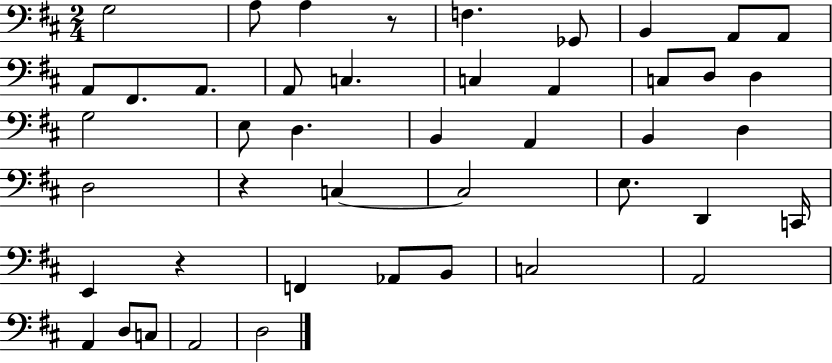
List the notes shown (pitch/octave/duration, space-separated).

G3/h A3/e A3/q R/e F3/q. Gb2/e B2/q A2/e A2/e A2/e F#2/e. A2/e. A2/e C3/q. C3/q A2/q C3/e D3/e D3/q G3/h E3/e D3/q. B2/q A2/q B2/q D3/q D3/h R/q C3/q C3/h E3/e. D2/q C2/s E2/q R/q F2/q Ab2/e B2/e C3/h A2/h A2/q D3/e C3/e A2/h D3/h